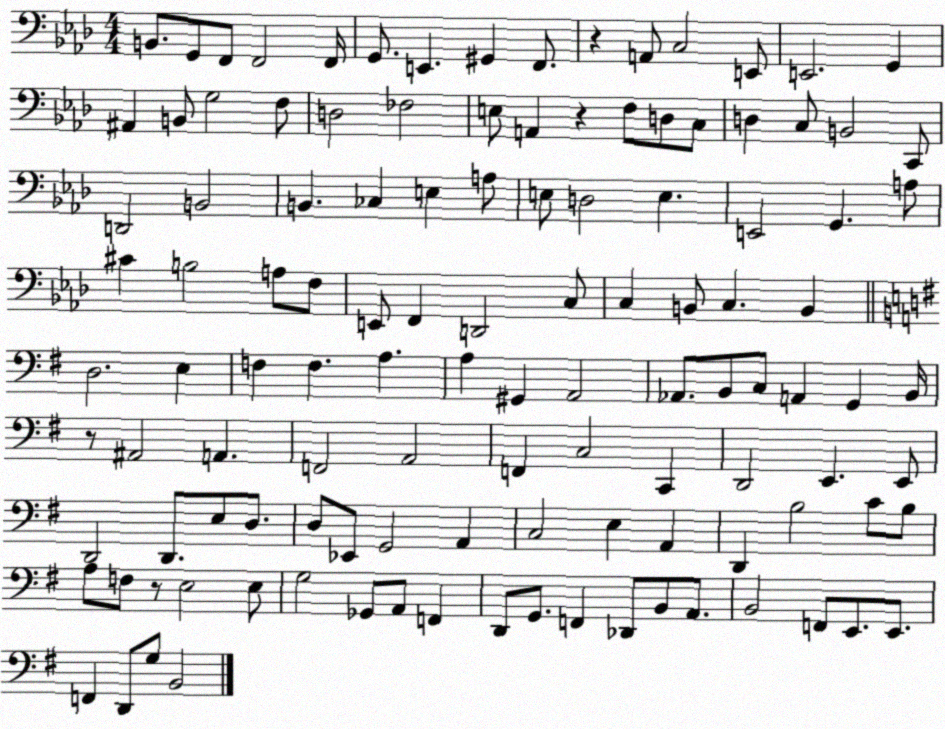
X:1
T:
M:4/4
L:1/8
K:Ab clef=bass
=B,,3/2 G,, F,, F,,4 F,,/2 | G,,3/2 =E,,3 ^G,,2 F,,3/2 | z2 =A,, C,4 =E,, | =E,,6 G,,2 |
^A,,2 =B,, G,4 F, | =D,4 _F,4 | =E, =A,,2 z2 F, =D, C, | =D,2 C, =B,,4 C,, |
=D,,4 =B,,4 | =B,,3 _C,2 =E,2 =A, | =E, =D,4 =E,3 | =E,,4 G,,3 =A, |
^C2 =B,4 =A, F, | =E,, F,,2 =D,,4 C, | C,2 =B,, C,3 =B,,2 ||
K:Em clef=bass
D,6 E,2 | =F,2 =F,3 A,3 | A,2 ^G,,2 A,,4 | _A,,3/2 B,, C, =A,,2 G,,2 B,,/2 |
z ^A,,4 =A,,3 | =F,,4 A,,4 | =F,,2 C,4 C,,2 | D,,4 E,,3 E,, |
D,,4 D,,3/2 E, D,3/2 | D, _E,, G,,4 A,,2 | C,4 E,2 A,,2 | D,,2 B,4 C B, |
A, =F, z E,4 E, | G,4 _G,, A,, =F,,2 | D,, G,,3/2 =F,,2 _D,, B,, A,,3/2 | B,,4 =F,, E,,3/2 E,,3/2 |
=F,,2 D,, G, B,,4 |]